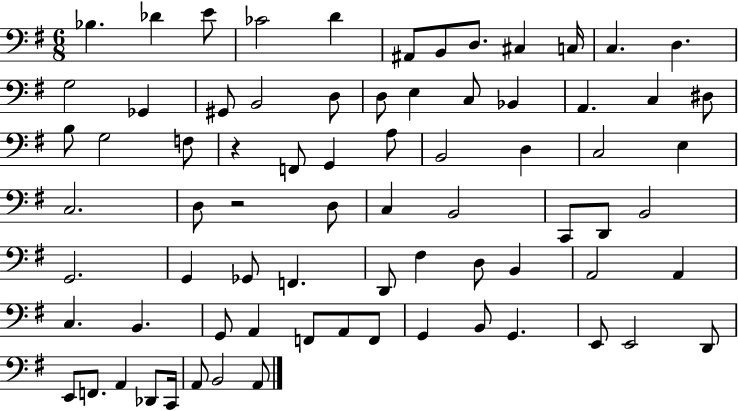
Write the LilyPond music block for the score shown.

{
  \clef bass
  \numericTimeSignature
  \time 6/8
  \key g \major
  bes4. des'4 e'8 | ces'2 d'4 | ais,8 b,8 d8. cis4 c16 | c4. d4. | \break g2 ges,4 | gis,8 b,2 d8 | d8 e4 c8 bes,4 | a,4. c4 dis8 | \break b8 g2 f8 | r4 f,8 g,4 a8 | b,2 d4 | c2 e4 | \break c2. | d8 r2 d8 | c4 b,2 | c,8 d,8 b,2 | \break g,2. | g,4 ges,8 f,4. | d,8 fis4 d8 b,4 | a,2 a,4 | \break c4. b,4. | g,8 a,4 f,8 a,8 f,8 | g,4 b,8 g,4. | e,8 e,2 d,8 | \break e,8 f,8. a,4 des,8 c,16 | a,8 b,2 a,8 | \bar "|."
}